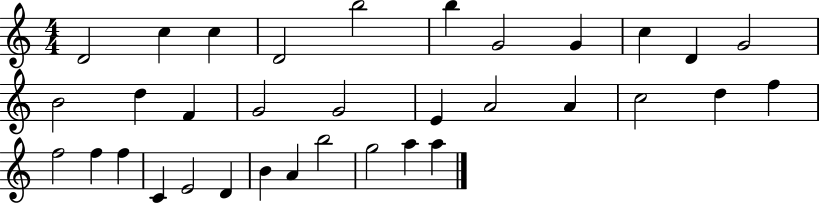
{
  \clef treble
  \numericTimeSignature
  \time 4/4
  \key c \major
  d'2 c''4 c''4 | d'2 b''2 | b''4 g'2 g'4 | c''4 d'4 g'2 | \break b'2 d''4 f'4 | g'2 g'2 | e'4 a'2 a'4 | c''2 d''4 f''4 | \break f''2 f''4 f''4 | c'4 e'2 d'4 | b'4 a'4 b''2 | g''2 a''4 a''4 | \break \bar "|."
}